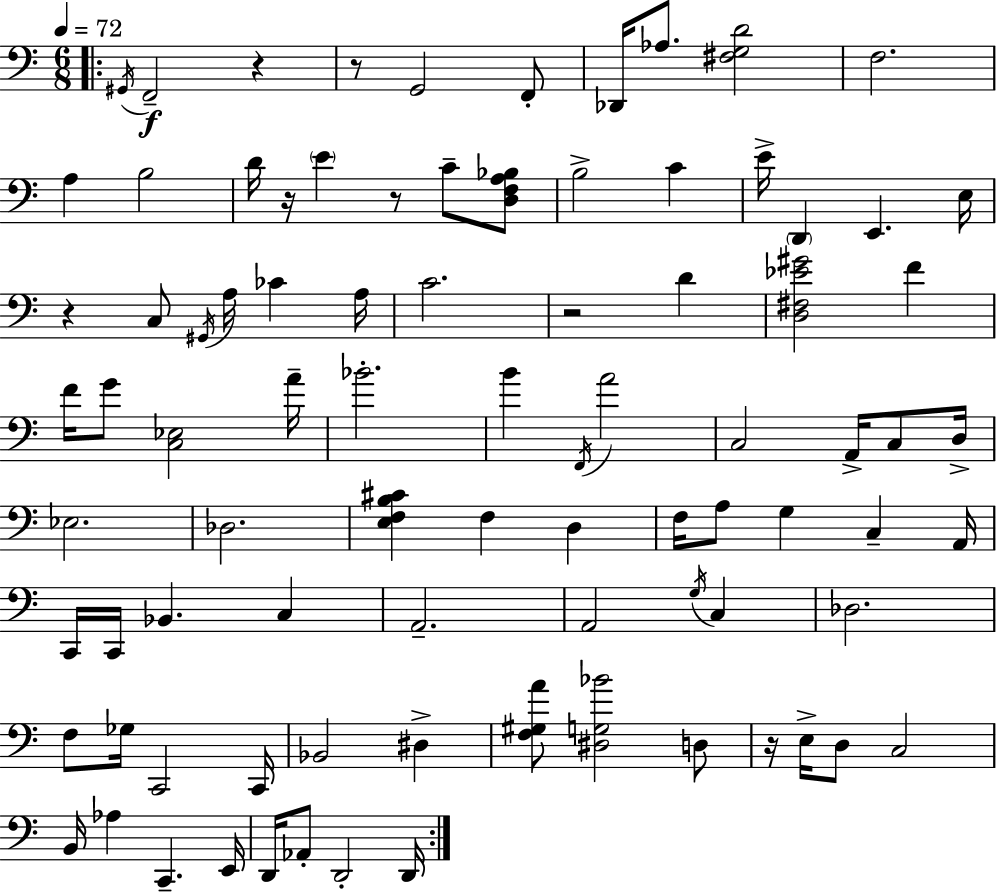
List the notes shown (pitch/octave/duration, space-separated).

{G#2/s} F2/h R/q R/e G2/h F2/e Db2/s Ab3/e. [F#3,G3,D4]/h F3/h. A3/q B3/h D4/s R/s E4/q R/e C4/e [D3,F3,A3,Bb3]/e B3/h C4/q E4/s D2/q E2/q. E3/s R/q C3/e {G#2/s} A3/s Cb4/q A3/s C4/h. R/h D4/q [D3,F#3,Eb4,G#4]/h F4/q F4/s G4/e [C3,Eb3]/h A4/s Bb4/h. B4/q {F2/s} A4/h C3/h A2/s C3/e D3/s Eb3/h. Db3/h. [E3,F3,B3,C#4]/q F3/q D3/q F3/s A3/e G3/q C3/q A2/s C2/s C2/s Bb2/q. C3/q A2/h. A2/h {G3/s} C3/q Db3/h. F3/e Gb3/s C2/h C2/s Bb2/h D#3/q [F3,G#3,A4]/e [D#3,G3,Bb4]/h D3/e R/s E3/s D3/e C3/h B2/s Ab3/q C2/q. E2/s D2/s Ab2/e D2/h D2/s